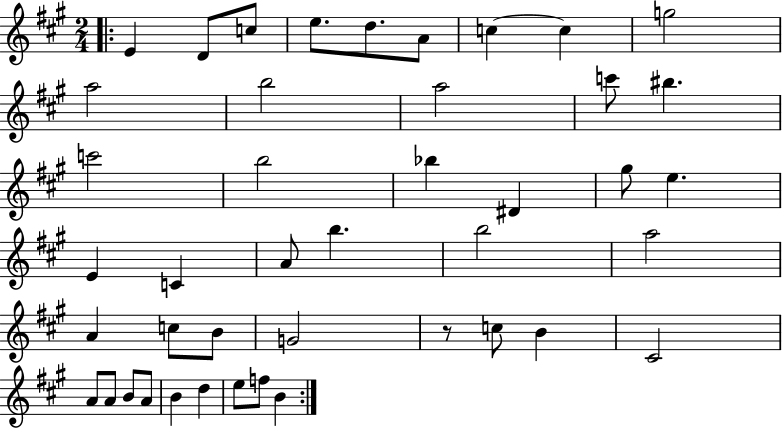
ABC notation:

X:1
T:
M:2/4
L:1/8
K:A
|: E2 D =c | e3/2 d3/2 A | =c2- =c2 | =g4 |
a4 | b4 | a4 | =c' ^b3 |
=c'4 | b4 | _b2 ^D2 | g e3 |
E2 =C2 | A b3 | b4 | a4 |
A2 =c B | =G4 | z =c B2 | C4 |
A A B A | B2 d2 | e =f B2 :|